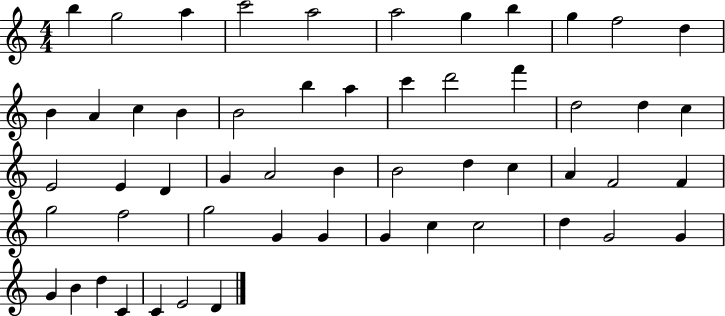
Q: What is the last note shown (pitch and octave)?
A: D4